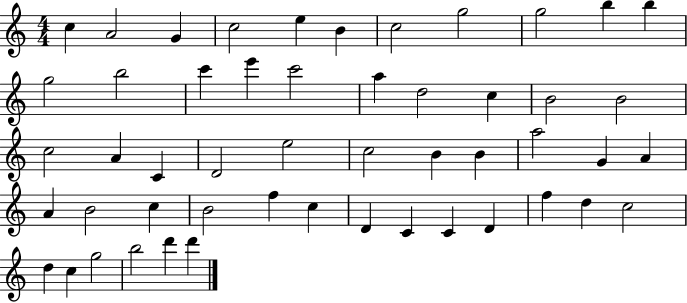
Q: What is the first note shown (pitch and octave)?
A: C5